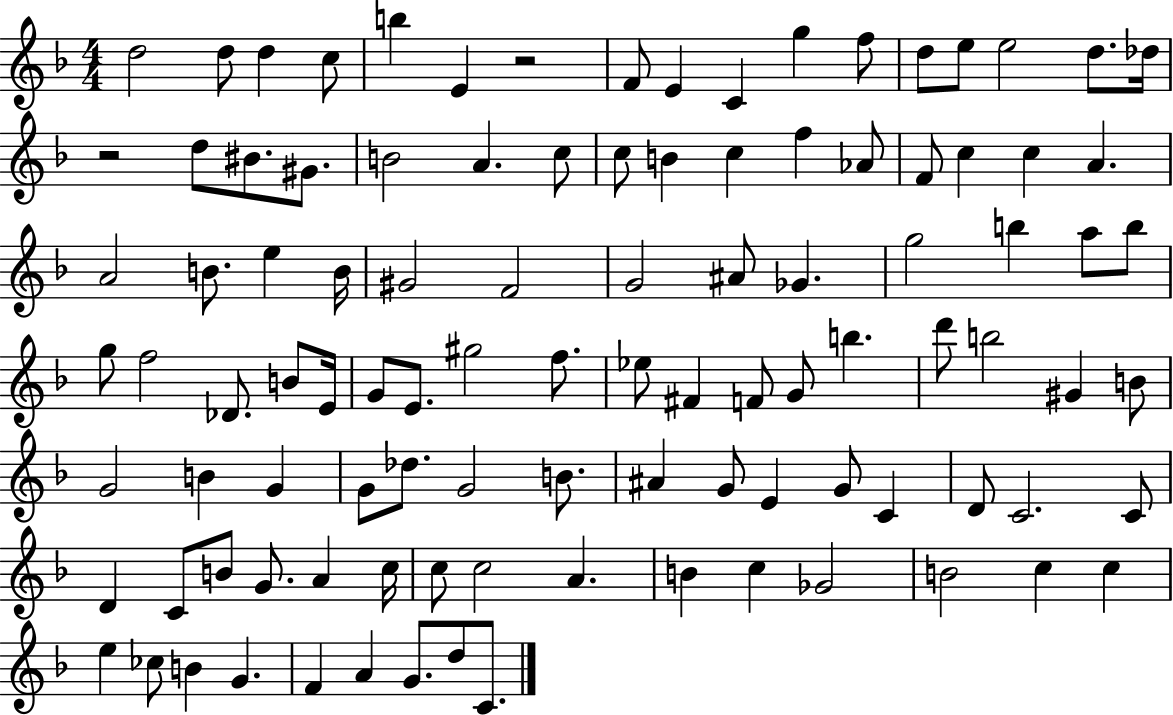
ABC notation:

X:1
T:
M:4/4
L:1/8
K:F
d4 d d2 c | =b2 E2 z4 | F E2 C2 g2 f | d e e4 d3/2 _d/2 |
z4 d ^B3/2 ^G3/2 | =B4 A3 c | c =B2 c2 f2 _A | F c2 c2 A3 |
A4 =B3/2 e2 =B/2 | ^G4 F4 | G4 ^A _G3 | g4 =b2 a =b |
g f4 _D3/2 =B E/2 | G E3/2 ^g4 f3/2 | _e ^F2 =F G =b3 | d' =b4 ^G2 =B |
G4 =B2 G2 | G _d3/2 G4 =B3/2 | ^A2 G E2 G C2 | D C6 C |
D2 C =B G3/2 A2 c/2 | c c4 A3 | =B2 c2 _G4 | =B4 c2 c2 |
e2 _c =B2 G3 | F2 A2 G3/2 d C3/2 |]